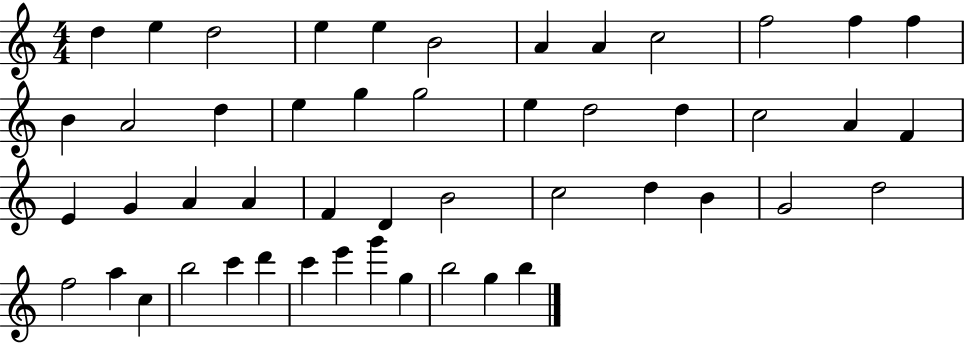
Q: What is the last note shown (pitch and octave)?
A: B5